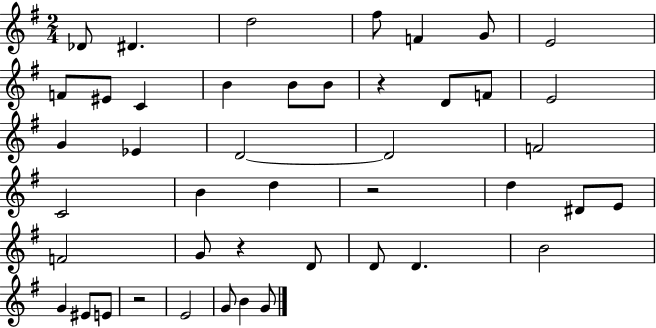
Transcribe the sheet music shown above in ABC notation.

X:1
T:
M:2/4
L:1/8
K:G
_D ^D3 | d4 | f =F2 G | E4 |
=F ^E C2 | B2 B B | z2 D =F | E4 |
G2 _E2 | D4- | D4 | =F4 |
C4 | B2 d2 | z4 | d2 ^D E |
=F4 | G z2 D | D D3 | B4 |
G2 ^E =E | z4 | E4 | G B2 G |]